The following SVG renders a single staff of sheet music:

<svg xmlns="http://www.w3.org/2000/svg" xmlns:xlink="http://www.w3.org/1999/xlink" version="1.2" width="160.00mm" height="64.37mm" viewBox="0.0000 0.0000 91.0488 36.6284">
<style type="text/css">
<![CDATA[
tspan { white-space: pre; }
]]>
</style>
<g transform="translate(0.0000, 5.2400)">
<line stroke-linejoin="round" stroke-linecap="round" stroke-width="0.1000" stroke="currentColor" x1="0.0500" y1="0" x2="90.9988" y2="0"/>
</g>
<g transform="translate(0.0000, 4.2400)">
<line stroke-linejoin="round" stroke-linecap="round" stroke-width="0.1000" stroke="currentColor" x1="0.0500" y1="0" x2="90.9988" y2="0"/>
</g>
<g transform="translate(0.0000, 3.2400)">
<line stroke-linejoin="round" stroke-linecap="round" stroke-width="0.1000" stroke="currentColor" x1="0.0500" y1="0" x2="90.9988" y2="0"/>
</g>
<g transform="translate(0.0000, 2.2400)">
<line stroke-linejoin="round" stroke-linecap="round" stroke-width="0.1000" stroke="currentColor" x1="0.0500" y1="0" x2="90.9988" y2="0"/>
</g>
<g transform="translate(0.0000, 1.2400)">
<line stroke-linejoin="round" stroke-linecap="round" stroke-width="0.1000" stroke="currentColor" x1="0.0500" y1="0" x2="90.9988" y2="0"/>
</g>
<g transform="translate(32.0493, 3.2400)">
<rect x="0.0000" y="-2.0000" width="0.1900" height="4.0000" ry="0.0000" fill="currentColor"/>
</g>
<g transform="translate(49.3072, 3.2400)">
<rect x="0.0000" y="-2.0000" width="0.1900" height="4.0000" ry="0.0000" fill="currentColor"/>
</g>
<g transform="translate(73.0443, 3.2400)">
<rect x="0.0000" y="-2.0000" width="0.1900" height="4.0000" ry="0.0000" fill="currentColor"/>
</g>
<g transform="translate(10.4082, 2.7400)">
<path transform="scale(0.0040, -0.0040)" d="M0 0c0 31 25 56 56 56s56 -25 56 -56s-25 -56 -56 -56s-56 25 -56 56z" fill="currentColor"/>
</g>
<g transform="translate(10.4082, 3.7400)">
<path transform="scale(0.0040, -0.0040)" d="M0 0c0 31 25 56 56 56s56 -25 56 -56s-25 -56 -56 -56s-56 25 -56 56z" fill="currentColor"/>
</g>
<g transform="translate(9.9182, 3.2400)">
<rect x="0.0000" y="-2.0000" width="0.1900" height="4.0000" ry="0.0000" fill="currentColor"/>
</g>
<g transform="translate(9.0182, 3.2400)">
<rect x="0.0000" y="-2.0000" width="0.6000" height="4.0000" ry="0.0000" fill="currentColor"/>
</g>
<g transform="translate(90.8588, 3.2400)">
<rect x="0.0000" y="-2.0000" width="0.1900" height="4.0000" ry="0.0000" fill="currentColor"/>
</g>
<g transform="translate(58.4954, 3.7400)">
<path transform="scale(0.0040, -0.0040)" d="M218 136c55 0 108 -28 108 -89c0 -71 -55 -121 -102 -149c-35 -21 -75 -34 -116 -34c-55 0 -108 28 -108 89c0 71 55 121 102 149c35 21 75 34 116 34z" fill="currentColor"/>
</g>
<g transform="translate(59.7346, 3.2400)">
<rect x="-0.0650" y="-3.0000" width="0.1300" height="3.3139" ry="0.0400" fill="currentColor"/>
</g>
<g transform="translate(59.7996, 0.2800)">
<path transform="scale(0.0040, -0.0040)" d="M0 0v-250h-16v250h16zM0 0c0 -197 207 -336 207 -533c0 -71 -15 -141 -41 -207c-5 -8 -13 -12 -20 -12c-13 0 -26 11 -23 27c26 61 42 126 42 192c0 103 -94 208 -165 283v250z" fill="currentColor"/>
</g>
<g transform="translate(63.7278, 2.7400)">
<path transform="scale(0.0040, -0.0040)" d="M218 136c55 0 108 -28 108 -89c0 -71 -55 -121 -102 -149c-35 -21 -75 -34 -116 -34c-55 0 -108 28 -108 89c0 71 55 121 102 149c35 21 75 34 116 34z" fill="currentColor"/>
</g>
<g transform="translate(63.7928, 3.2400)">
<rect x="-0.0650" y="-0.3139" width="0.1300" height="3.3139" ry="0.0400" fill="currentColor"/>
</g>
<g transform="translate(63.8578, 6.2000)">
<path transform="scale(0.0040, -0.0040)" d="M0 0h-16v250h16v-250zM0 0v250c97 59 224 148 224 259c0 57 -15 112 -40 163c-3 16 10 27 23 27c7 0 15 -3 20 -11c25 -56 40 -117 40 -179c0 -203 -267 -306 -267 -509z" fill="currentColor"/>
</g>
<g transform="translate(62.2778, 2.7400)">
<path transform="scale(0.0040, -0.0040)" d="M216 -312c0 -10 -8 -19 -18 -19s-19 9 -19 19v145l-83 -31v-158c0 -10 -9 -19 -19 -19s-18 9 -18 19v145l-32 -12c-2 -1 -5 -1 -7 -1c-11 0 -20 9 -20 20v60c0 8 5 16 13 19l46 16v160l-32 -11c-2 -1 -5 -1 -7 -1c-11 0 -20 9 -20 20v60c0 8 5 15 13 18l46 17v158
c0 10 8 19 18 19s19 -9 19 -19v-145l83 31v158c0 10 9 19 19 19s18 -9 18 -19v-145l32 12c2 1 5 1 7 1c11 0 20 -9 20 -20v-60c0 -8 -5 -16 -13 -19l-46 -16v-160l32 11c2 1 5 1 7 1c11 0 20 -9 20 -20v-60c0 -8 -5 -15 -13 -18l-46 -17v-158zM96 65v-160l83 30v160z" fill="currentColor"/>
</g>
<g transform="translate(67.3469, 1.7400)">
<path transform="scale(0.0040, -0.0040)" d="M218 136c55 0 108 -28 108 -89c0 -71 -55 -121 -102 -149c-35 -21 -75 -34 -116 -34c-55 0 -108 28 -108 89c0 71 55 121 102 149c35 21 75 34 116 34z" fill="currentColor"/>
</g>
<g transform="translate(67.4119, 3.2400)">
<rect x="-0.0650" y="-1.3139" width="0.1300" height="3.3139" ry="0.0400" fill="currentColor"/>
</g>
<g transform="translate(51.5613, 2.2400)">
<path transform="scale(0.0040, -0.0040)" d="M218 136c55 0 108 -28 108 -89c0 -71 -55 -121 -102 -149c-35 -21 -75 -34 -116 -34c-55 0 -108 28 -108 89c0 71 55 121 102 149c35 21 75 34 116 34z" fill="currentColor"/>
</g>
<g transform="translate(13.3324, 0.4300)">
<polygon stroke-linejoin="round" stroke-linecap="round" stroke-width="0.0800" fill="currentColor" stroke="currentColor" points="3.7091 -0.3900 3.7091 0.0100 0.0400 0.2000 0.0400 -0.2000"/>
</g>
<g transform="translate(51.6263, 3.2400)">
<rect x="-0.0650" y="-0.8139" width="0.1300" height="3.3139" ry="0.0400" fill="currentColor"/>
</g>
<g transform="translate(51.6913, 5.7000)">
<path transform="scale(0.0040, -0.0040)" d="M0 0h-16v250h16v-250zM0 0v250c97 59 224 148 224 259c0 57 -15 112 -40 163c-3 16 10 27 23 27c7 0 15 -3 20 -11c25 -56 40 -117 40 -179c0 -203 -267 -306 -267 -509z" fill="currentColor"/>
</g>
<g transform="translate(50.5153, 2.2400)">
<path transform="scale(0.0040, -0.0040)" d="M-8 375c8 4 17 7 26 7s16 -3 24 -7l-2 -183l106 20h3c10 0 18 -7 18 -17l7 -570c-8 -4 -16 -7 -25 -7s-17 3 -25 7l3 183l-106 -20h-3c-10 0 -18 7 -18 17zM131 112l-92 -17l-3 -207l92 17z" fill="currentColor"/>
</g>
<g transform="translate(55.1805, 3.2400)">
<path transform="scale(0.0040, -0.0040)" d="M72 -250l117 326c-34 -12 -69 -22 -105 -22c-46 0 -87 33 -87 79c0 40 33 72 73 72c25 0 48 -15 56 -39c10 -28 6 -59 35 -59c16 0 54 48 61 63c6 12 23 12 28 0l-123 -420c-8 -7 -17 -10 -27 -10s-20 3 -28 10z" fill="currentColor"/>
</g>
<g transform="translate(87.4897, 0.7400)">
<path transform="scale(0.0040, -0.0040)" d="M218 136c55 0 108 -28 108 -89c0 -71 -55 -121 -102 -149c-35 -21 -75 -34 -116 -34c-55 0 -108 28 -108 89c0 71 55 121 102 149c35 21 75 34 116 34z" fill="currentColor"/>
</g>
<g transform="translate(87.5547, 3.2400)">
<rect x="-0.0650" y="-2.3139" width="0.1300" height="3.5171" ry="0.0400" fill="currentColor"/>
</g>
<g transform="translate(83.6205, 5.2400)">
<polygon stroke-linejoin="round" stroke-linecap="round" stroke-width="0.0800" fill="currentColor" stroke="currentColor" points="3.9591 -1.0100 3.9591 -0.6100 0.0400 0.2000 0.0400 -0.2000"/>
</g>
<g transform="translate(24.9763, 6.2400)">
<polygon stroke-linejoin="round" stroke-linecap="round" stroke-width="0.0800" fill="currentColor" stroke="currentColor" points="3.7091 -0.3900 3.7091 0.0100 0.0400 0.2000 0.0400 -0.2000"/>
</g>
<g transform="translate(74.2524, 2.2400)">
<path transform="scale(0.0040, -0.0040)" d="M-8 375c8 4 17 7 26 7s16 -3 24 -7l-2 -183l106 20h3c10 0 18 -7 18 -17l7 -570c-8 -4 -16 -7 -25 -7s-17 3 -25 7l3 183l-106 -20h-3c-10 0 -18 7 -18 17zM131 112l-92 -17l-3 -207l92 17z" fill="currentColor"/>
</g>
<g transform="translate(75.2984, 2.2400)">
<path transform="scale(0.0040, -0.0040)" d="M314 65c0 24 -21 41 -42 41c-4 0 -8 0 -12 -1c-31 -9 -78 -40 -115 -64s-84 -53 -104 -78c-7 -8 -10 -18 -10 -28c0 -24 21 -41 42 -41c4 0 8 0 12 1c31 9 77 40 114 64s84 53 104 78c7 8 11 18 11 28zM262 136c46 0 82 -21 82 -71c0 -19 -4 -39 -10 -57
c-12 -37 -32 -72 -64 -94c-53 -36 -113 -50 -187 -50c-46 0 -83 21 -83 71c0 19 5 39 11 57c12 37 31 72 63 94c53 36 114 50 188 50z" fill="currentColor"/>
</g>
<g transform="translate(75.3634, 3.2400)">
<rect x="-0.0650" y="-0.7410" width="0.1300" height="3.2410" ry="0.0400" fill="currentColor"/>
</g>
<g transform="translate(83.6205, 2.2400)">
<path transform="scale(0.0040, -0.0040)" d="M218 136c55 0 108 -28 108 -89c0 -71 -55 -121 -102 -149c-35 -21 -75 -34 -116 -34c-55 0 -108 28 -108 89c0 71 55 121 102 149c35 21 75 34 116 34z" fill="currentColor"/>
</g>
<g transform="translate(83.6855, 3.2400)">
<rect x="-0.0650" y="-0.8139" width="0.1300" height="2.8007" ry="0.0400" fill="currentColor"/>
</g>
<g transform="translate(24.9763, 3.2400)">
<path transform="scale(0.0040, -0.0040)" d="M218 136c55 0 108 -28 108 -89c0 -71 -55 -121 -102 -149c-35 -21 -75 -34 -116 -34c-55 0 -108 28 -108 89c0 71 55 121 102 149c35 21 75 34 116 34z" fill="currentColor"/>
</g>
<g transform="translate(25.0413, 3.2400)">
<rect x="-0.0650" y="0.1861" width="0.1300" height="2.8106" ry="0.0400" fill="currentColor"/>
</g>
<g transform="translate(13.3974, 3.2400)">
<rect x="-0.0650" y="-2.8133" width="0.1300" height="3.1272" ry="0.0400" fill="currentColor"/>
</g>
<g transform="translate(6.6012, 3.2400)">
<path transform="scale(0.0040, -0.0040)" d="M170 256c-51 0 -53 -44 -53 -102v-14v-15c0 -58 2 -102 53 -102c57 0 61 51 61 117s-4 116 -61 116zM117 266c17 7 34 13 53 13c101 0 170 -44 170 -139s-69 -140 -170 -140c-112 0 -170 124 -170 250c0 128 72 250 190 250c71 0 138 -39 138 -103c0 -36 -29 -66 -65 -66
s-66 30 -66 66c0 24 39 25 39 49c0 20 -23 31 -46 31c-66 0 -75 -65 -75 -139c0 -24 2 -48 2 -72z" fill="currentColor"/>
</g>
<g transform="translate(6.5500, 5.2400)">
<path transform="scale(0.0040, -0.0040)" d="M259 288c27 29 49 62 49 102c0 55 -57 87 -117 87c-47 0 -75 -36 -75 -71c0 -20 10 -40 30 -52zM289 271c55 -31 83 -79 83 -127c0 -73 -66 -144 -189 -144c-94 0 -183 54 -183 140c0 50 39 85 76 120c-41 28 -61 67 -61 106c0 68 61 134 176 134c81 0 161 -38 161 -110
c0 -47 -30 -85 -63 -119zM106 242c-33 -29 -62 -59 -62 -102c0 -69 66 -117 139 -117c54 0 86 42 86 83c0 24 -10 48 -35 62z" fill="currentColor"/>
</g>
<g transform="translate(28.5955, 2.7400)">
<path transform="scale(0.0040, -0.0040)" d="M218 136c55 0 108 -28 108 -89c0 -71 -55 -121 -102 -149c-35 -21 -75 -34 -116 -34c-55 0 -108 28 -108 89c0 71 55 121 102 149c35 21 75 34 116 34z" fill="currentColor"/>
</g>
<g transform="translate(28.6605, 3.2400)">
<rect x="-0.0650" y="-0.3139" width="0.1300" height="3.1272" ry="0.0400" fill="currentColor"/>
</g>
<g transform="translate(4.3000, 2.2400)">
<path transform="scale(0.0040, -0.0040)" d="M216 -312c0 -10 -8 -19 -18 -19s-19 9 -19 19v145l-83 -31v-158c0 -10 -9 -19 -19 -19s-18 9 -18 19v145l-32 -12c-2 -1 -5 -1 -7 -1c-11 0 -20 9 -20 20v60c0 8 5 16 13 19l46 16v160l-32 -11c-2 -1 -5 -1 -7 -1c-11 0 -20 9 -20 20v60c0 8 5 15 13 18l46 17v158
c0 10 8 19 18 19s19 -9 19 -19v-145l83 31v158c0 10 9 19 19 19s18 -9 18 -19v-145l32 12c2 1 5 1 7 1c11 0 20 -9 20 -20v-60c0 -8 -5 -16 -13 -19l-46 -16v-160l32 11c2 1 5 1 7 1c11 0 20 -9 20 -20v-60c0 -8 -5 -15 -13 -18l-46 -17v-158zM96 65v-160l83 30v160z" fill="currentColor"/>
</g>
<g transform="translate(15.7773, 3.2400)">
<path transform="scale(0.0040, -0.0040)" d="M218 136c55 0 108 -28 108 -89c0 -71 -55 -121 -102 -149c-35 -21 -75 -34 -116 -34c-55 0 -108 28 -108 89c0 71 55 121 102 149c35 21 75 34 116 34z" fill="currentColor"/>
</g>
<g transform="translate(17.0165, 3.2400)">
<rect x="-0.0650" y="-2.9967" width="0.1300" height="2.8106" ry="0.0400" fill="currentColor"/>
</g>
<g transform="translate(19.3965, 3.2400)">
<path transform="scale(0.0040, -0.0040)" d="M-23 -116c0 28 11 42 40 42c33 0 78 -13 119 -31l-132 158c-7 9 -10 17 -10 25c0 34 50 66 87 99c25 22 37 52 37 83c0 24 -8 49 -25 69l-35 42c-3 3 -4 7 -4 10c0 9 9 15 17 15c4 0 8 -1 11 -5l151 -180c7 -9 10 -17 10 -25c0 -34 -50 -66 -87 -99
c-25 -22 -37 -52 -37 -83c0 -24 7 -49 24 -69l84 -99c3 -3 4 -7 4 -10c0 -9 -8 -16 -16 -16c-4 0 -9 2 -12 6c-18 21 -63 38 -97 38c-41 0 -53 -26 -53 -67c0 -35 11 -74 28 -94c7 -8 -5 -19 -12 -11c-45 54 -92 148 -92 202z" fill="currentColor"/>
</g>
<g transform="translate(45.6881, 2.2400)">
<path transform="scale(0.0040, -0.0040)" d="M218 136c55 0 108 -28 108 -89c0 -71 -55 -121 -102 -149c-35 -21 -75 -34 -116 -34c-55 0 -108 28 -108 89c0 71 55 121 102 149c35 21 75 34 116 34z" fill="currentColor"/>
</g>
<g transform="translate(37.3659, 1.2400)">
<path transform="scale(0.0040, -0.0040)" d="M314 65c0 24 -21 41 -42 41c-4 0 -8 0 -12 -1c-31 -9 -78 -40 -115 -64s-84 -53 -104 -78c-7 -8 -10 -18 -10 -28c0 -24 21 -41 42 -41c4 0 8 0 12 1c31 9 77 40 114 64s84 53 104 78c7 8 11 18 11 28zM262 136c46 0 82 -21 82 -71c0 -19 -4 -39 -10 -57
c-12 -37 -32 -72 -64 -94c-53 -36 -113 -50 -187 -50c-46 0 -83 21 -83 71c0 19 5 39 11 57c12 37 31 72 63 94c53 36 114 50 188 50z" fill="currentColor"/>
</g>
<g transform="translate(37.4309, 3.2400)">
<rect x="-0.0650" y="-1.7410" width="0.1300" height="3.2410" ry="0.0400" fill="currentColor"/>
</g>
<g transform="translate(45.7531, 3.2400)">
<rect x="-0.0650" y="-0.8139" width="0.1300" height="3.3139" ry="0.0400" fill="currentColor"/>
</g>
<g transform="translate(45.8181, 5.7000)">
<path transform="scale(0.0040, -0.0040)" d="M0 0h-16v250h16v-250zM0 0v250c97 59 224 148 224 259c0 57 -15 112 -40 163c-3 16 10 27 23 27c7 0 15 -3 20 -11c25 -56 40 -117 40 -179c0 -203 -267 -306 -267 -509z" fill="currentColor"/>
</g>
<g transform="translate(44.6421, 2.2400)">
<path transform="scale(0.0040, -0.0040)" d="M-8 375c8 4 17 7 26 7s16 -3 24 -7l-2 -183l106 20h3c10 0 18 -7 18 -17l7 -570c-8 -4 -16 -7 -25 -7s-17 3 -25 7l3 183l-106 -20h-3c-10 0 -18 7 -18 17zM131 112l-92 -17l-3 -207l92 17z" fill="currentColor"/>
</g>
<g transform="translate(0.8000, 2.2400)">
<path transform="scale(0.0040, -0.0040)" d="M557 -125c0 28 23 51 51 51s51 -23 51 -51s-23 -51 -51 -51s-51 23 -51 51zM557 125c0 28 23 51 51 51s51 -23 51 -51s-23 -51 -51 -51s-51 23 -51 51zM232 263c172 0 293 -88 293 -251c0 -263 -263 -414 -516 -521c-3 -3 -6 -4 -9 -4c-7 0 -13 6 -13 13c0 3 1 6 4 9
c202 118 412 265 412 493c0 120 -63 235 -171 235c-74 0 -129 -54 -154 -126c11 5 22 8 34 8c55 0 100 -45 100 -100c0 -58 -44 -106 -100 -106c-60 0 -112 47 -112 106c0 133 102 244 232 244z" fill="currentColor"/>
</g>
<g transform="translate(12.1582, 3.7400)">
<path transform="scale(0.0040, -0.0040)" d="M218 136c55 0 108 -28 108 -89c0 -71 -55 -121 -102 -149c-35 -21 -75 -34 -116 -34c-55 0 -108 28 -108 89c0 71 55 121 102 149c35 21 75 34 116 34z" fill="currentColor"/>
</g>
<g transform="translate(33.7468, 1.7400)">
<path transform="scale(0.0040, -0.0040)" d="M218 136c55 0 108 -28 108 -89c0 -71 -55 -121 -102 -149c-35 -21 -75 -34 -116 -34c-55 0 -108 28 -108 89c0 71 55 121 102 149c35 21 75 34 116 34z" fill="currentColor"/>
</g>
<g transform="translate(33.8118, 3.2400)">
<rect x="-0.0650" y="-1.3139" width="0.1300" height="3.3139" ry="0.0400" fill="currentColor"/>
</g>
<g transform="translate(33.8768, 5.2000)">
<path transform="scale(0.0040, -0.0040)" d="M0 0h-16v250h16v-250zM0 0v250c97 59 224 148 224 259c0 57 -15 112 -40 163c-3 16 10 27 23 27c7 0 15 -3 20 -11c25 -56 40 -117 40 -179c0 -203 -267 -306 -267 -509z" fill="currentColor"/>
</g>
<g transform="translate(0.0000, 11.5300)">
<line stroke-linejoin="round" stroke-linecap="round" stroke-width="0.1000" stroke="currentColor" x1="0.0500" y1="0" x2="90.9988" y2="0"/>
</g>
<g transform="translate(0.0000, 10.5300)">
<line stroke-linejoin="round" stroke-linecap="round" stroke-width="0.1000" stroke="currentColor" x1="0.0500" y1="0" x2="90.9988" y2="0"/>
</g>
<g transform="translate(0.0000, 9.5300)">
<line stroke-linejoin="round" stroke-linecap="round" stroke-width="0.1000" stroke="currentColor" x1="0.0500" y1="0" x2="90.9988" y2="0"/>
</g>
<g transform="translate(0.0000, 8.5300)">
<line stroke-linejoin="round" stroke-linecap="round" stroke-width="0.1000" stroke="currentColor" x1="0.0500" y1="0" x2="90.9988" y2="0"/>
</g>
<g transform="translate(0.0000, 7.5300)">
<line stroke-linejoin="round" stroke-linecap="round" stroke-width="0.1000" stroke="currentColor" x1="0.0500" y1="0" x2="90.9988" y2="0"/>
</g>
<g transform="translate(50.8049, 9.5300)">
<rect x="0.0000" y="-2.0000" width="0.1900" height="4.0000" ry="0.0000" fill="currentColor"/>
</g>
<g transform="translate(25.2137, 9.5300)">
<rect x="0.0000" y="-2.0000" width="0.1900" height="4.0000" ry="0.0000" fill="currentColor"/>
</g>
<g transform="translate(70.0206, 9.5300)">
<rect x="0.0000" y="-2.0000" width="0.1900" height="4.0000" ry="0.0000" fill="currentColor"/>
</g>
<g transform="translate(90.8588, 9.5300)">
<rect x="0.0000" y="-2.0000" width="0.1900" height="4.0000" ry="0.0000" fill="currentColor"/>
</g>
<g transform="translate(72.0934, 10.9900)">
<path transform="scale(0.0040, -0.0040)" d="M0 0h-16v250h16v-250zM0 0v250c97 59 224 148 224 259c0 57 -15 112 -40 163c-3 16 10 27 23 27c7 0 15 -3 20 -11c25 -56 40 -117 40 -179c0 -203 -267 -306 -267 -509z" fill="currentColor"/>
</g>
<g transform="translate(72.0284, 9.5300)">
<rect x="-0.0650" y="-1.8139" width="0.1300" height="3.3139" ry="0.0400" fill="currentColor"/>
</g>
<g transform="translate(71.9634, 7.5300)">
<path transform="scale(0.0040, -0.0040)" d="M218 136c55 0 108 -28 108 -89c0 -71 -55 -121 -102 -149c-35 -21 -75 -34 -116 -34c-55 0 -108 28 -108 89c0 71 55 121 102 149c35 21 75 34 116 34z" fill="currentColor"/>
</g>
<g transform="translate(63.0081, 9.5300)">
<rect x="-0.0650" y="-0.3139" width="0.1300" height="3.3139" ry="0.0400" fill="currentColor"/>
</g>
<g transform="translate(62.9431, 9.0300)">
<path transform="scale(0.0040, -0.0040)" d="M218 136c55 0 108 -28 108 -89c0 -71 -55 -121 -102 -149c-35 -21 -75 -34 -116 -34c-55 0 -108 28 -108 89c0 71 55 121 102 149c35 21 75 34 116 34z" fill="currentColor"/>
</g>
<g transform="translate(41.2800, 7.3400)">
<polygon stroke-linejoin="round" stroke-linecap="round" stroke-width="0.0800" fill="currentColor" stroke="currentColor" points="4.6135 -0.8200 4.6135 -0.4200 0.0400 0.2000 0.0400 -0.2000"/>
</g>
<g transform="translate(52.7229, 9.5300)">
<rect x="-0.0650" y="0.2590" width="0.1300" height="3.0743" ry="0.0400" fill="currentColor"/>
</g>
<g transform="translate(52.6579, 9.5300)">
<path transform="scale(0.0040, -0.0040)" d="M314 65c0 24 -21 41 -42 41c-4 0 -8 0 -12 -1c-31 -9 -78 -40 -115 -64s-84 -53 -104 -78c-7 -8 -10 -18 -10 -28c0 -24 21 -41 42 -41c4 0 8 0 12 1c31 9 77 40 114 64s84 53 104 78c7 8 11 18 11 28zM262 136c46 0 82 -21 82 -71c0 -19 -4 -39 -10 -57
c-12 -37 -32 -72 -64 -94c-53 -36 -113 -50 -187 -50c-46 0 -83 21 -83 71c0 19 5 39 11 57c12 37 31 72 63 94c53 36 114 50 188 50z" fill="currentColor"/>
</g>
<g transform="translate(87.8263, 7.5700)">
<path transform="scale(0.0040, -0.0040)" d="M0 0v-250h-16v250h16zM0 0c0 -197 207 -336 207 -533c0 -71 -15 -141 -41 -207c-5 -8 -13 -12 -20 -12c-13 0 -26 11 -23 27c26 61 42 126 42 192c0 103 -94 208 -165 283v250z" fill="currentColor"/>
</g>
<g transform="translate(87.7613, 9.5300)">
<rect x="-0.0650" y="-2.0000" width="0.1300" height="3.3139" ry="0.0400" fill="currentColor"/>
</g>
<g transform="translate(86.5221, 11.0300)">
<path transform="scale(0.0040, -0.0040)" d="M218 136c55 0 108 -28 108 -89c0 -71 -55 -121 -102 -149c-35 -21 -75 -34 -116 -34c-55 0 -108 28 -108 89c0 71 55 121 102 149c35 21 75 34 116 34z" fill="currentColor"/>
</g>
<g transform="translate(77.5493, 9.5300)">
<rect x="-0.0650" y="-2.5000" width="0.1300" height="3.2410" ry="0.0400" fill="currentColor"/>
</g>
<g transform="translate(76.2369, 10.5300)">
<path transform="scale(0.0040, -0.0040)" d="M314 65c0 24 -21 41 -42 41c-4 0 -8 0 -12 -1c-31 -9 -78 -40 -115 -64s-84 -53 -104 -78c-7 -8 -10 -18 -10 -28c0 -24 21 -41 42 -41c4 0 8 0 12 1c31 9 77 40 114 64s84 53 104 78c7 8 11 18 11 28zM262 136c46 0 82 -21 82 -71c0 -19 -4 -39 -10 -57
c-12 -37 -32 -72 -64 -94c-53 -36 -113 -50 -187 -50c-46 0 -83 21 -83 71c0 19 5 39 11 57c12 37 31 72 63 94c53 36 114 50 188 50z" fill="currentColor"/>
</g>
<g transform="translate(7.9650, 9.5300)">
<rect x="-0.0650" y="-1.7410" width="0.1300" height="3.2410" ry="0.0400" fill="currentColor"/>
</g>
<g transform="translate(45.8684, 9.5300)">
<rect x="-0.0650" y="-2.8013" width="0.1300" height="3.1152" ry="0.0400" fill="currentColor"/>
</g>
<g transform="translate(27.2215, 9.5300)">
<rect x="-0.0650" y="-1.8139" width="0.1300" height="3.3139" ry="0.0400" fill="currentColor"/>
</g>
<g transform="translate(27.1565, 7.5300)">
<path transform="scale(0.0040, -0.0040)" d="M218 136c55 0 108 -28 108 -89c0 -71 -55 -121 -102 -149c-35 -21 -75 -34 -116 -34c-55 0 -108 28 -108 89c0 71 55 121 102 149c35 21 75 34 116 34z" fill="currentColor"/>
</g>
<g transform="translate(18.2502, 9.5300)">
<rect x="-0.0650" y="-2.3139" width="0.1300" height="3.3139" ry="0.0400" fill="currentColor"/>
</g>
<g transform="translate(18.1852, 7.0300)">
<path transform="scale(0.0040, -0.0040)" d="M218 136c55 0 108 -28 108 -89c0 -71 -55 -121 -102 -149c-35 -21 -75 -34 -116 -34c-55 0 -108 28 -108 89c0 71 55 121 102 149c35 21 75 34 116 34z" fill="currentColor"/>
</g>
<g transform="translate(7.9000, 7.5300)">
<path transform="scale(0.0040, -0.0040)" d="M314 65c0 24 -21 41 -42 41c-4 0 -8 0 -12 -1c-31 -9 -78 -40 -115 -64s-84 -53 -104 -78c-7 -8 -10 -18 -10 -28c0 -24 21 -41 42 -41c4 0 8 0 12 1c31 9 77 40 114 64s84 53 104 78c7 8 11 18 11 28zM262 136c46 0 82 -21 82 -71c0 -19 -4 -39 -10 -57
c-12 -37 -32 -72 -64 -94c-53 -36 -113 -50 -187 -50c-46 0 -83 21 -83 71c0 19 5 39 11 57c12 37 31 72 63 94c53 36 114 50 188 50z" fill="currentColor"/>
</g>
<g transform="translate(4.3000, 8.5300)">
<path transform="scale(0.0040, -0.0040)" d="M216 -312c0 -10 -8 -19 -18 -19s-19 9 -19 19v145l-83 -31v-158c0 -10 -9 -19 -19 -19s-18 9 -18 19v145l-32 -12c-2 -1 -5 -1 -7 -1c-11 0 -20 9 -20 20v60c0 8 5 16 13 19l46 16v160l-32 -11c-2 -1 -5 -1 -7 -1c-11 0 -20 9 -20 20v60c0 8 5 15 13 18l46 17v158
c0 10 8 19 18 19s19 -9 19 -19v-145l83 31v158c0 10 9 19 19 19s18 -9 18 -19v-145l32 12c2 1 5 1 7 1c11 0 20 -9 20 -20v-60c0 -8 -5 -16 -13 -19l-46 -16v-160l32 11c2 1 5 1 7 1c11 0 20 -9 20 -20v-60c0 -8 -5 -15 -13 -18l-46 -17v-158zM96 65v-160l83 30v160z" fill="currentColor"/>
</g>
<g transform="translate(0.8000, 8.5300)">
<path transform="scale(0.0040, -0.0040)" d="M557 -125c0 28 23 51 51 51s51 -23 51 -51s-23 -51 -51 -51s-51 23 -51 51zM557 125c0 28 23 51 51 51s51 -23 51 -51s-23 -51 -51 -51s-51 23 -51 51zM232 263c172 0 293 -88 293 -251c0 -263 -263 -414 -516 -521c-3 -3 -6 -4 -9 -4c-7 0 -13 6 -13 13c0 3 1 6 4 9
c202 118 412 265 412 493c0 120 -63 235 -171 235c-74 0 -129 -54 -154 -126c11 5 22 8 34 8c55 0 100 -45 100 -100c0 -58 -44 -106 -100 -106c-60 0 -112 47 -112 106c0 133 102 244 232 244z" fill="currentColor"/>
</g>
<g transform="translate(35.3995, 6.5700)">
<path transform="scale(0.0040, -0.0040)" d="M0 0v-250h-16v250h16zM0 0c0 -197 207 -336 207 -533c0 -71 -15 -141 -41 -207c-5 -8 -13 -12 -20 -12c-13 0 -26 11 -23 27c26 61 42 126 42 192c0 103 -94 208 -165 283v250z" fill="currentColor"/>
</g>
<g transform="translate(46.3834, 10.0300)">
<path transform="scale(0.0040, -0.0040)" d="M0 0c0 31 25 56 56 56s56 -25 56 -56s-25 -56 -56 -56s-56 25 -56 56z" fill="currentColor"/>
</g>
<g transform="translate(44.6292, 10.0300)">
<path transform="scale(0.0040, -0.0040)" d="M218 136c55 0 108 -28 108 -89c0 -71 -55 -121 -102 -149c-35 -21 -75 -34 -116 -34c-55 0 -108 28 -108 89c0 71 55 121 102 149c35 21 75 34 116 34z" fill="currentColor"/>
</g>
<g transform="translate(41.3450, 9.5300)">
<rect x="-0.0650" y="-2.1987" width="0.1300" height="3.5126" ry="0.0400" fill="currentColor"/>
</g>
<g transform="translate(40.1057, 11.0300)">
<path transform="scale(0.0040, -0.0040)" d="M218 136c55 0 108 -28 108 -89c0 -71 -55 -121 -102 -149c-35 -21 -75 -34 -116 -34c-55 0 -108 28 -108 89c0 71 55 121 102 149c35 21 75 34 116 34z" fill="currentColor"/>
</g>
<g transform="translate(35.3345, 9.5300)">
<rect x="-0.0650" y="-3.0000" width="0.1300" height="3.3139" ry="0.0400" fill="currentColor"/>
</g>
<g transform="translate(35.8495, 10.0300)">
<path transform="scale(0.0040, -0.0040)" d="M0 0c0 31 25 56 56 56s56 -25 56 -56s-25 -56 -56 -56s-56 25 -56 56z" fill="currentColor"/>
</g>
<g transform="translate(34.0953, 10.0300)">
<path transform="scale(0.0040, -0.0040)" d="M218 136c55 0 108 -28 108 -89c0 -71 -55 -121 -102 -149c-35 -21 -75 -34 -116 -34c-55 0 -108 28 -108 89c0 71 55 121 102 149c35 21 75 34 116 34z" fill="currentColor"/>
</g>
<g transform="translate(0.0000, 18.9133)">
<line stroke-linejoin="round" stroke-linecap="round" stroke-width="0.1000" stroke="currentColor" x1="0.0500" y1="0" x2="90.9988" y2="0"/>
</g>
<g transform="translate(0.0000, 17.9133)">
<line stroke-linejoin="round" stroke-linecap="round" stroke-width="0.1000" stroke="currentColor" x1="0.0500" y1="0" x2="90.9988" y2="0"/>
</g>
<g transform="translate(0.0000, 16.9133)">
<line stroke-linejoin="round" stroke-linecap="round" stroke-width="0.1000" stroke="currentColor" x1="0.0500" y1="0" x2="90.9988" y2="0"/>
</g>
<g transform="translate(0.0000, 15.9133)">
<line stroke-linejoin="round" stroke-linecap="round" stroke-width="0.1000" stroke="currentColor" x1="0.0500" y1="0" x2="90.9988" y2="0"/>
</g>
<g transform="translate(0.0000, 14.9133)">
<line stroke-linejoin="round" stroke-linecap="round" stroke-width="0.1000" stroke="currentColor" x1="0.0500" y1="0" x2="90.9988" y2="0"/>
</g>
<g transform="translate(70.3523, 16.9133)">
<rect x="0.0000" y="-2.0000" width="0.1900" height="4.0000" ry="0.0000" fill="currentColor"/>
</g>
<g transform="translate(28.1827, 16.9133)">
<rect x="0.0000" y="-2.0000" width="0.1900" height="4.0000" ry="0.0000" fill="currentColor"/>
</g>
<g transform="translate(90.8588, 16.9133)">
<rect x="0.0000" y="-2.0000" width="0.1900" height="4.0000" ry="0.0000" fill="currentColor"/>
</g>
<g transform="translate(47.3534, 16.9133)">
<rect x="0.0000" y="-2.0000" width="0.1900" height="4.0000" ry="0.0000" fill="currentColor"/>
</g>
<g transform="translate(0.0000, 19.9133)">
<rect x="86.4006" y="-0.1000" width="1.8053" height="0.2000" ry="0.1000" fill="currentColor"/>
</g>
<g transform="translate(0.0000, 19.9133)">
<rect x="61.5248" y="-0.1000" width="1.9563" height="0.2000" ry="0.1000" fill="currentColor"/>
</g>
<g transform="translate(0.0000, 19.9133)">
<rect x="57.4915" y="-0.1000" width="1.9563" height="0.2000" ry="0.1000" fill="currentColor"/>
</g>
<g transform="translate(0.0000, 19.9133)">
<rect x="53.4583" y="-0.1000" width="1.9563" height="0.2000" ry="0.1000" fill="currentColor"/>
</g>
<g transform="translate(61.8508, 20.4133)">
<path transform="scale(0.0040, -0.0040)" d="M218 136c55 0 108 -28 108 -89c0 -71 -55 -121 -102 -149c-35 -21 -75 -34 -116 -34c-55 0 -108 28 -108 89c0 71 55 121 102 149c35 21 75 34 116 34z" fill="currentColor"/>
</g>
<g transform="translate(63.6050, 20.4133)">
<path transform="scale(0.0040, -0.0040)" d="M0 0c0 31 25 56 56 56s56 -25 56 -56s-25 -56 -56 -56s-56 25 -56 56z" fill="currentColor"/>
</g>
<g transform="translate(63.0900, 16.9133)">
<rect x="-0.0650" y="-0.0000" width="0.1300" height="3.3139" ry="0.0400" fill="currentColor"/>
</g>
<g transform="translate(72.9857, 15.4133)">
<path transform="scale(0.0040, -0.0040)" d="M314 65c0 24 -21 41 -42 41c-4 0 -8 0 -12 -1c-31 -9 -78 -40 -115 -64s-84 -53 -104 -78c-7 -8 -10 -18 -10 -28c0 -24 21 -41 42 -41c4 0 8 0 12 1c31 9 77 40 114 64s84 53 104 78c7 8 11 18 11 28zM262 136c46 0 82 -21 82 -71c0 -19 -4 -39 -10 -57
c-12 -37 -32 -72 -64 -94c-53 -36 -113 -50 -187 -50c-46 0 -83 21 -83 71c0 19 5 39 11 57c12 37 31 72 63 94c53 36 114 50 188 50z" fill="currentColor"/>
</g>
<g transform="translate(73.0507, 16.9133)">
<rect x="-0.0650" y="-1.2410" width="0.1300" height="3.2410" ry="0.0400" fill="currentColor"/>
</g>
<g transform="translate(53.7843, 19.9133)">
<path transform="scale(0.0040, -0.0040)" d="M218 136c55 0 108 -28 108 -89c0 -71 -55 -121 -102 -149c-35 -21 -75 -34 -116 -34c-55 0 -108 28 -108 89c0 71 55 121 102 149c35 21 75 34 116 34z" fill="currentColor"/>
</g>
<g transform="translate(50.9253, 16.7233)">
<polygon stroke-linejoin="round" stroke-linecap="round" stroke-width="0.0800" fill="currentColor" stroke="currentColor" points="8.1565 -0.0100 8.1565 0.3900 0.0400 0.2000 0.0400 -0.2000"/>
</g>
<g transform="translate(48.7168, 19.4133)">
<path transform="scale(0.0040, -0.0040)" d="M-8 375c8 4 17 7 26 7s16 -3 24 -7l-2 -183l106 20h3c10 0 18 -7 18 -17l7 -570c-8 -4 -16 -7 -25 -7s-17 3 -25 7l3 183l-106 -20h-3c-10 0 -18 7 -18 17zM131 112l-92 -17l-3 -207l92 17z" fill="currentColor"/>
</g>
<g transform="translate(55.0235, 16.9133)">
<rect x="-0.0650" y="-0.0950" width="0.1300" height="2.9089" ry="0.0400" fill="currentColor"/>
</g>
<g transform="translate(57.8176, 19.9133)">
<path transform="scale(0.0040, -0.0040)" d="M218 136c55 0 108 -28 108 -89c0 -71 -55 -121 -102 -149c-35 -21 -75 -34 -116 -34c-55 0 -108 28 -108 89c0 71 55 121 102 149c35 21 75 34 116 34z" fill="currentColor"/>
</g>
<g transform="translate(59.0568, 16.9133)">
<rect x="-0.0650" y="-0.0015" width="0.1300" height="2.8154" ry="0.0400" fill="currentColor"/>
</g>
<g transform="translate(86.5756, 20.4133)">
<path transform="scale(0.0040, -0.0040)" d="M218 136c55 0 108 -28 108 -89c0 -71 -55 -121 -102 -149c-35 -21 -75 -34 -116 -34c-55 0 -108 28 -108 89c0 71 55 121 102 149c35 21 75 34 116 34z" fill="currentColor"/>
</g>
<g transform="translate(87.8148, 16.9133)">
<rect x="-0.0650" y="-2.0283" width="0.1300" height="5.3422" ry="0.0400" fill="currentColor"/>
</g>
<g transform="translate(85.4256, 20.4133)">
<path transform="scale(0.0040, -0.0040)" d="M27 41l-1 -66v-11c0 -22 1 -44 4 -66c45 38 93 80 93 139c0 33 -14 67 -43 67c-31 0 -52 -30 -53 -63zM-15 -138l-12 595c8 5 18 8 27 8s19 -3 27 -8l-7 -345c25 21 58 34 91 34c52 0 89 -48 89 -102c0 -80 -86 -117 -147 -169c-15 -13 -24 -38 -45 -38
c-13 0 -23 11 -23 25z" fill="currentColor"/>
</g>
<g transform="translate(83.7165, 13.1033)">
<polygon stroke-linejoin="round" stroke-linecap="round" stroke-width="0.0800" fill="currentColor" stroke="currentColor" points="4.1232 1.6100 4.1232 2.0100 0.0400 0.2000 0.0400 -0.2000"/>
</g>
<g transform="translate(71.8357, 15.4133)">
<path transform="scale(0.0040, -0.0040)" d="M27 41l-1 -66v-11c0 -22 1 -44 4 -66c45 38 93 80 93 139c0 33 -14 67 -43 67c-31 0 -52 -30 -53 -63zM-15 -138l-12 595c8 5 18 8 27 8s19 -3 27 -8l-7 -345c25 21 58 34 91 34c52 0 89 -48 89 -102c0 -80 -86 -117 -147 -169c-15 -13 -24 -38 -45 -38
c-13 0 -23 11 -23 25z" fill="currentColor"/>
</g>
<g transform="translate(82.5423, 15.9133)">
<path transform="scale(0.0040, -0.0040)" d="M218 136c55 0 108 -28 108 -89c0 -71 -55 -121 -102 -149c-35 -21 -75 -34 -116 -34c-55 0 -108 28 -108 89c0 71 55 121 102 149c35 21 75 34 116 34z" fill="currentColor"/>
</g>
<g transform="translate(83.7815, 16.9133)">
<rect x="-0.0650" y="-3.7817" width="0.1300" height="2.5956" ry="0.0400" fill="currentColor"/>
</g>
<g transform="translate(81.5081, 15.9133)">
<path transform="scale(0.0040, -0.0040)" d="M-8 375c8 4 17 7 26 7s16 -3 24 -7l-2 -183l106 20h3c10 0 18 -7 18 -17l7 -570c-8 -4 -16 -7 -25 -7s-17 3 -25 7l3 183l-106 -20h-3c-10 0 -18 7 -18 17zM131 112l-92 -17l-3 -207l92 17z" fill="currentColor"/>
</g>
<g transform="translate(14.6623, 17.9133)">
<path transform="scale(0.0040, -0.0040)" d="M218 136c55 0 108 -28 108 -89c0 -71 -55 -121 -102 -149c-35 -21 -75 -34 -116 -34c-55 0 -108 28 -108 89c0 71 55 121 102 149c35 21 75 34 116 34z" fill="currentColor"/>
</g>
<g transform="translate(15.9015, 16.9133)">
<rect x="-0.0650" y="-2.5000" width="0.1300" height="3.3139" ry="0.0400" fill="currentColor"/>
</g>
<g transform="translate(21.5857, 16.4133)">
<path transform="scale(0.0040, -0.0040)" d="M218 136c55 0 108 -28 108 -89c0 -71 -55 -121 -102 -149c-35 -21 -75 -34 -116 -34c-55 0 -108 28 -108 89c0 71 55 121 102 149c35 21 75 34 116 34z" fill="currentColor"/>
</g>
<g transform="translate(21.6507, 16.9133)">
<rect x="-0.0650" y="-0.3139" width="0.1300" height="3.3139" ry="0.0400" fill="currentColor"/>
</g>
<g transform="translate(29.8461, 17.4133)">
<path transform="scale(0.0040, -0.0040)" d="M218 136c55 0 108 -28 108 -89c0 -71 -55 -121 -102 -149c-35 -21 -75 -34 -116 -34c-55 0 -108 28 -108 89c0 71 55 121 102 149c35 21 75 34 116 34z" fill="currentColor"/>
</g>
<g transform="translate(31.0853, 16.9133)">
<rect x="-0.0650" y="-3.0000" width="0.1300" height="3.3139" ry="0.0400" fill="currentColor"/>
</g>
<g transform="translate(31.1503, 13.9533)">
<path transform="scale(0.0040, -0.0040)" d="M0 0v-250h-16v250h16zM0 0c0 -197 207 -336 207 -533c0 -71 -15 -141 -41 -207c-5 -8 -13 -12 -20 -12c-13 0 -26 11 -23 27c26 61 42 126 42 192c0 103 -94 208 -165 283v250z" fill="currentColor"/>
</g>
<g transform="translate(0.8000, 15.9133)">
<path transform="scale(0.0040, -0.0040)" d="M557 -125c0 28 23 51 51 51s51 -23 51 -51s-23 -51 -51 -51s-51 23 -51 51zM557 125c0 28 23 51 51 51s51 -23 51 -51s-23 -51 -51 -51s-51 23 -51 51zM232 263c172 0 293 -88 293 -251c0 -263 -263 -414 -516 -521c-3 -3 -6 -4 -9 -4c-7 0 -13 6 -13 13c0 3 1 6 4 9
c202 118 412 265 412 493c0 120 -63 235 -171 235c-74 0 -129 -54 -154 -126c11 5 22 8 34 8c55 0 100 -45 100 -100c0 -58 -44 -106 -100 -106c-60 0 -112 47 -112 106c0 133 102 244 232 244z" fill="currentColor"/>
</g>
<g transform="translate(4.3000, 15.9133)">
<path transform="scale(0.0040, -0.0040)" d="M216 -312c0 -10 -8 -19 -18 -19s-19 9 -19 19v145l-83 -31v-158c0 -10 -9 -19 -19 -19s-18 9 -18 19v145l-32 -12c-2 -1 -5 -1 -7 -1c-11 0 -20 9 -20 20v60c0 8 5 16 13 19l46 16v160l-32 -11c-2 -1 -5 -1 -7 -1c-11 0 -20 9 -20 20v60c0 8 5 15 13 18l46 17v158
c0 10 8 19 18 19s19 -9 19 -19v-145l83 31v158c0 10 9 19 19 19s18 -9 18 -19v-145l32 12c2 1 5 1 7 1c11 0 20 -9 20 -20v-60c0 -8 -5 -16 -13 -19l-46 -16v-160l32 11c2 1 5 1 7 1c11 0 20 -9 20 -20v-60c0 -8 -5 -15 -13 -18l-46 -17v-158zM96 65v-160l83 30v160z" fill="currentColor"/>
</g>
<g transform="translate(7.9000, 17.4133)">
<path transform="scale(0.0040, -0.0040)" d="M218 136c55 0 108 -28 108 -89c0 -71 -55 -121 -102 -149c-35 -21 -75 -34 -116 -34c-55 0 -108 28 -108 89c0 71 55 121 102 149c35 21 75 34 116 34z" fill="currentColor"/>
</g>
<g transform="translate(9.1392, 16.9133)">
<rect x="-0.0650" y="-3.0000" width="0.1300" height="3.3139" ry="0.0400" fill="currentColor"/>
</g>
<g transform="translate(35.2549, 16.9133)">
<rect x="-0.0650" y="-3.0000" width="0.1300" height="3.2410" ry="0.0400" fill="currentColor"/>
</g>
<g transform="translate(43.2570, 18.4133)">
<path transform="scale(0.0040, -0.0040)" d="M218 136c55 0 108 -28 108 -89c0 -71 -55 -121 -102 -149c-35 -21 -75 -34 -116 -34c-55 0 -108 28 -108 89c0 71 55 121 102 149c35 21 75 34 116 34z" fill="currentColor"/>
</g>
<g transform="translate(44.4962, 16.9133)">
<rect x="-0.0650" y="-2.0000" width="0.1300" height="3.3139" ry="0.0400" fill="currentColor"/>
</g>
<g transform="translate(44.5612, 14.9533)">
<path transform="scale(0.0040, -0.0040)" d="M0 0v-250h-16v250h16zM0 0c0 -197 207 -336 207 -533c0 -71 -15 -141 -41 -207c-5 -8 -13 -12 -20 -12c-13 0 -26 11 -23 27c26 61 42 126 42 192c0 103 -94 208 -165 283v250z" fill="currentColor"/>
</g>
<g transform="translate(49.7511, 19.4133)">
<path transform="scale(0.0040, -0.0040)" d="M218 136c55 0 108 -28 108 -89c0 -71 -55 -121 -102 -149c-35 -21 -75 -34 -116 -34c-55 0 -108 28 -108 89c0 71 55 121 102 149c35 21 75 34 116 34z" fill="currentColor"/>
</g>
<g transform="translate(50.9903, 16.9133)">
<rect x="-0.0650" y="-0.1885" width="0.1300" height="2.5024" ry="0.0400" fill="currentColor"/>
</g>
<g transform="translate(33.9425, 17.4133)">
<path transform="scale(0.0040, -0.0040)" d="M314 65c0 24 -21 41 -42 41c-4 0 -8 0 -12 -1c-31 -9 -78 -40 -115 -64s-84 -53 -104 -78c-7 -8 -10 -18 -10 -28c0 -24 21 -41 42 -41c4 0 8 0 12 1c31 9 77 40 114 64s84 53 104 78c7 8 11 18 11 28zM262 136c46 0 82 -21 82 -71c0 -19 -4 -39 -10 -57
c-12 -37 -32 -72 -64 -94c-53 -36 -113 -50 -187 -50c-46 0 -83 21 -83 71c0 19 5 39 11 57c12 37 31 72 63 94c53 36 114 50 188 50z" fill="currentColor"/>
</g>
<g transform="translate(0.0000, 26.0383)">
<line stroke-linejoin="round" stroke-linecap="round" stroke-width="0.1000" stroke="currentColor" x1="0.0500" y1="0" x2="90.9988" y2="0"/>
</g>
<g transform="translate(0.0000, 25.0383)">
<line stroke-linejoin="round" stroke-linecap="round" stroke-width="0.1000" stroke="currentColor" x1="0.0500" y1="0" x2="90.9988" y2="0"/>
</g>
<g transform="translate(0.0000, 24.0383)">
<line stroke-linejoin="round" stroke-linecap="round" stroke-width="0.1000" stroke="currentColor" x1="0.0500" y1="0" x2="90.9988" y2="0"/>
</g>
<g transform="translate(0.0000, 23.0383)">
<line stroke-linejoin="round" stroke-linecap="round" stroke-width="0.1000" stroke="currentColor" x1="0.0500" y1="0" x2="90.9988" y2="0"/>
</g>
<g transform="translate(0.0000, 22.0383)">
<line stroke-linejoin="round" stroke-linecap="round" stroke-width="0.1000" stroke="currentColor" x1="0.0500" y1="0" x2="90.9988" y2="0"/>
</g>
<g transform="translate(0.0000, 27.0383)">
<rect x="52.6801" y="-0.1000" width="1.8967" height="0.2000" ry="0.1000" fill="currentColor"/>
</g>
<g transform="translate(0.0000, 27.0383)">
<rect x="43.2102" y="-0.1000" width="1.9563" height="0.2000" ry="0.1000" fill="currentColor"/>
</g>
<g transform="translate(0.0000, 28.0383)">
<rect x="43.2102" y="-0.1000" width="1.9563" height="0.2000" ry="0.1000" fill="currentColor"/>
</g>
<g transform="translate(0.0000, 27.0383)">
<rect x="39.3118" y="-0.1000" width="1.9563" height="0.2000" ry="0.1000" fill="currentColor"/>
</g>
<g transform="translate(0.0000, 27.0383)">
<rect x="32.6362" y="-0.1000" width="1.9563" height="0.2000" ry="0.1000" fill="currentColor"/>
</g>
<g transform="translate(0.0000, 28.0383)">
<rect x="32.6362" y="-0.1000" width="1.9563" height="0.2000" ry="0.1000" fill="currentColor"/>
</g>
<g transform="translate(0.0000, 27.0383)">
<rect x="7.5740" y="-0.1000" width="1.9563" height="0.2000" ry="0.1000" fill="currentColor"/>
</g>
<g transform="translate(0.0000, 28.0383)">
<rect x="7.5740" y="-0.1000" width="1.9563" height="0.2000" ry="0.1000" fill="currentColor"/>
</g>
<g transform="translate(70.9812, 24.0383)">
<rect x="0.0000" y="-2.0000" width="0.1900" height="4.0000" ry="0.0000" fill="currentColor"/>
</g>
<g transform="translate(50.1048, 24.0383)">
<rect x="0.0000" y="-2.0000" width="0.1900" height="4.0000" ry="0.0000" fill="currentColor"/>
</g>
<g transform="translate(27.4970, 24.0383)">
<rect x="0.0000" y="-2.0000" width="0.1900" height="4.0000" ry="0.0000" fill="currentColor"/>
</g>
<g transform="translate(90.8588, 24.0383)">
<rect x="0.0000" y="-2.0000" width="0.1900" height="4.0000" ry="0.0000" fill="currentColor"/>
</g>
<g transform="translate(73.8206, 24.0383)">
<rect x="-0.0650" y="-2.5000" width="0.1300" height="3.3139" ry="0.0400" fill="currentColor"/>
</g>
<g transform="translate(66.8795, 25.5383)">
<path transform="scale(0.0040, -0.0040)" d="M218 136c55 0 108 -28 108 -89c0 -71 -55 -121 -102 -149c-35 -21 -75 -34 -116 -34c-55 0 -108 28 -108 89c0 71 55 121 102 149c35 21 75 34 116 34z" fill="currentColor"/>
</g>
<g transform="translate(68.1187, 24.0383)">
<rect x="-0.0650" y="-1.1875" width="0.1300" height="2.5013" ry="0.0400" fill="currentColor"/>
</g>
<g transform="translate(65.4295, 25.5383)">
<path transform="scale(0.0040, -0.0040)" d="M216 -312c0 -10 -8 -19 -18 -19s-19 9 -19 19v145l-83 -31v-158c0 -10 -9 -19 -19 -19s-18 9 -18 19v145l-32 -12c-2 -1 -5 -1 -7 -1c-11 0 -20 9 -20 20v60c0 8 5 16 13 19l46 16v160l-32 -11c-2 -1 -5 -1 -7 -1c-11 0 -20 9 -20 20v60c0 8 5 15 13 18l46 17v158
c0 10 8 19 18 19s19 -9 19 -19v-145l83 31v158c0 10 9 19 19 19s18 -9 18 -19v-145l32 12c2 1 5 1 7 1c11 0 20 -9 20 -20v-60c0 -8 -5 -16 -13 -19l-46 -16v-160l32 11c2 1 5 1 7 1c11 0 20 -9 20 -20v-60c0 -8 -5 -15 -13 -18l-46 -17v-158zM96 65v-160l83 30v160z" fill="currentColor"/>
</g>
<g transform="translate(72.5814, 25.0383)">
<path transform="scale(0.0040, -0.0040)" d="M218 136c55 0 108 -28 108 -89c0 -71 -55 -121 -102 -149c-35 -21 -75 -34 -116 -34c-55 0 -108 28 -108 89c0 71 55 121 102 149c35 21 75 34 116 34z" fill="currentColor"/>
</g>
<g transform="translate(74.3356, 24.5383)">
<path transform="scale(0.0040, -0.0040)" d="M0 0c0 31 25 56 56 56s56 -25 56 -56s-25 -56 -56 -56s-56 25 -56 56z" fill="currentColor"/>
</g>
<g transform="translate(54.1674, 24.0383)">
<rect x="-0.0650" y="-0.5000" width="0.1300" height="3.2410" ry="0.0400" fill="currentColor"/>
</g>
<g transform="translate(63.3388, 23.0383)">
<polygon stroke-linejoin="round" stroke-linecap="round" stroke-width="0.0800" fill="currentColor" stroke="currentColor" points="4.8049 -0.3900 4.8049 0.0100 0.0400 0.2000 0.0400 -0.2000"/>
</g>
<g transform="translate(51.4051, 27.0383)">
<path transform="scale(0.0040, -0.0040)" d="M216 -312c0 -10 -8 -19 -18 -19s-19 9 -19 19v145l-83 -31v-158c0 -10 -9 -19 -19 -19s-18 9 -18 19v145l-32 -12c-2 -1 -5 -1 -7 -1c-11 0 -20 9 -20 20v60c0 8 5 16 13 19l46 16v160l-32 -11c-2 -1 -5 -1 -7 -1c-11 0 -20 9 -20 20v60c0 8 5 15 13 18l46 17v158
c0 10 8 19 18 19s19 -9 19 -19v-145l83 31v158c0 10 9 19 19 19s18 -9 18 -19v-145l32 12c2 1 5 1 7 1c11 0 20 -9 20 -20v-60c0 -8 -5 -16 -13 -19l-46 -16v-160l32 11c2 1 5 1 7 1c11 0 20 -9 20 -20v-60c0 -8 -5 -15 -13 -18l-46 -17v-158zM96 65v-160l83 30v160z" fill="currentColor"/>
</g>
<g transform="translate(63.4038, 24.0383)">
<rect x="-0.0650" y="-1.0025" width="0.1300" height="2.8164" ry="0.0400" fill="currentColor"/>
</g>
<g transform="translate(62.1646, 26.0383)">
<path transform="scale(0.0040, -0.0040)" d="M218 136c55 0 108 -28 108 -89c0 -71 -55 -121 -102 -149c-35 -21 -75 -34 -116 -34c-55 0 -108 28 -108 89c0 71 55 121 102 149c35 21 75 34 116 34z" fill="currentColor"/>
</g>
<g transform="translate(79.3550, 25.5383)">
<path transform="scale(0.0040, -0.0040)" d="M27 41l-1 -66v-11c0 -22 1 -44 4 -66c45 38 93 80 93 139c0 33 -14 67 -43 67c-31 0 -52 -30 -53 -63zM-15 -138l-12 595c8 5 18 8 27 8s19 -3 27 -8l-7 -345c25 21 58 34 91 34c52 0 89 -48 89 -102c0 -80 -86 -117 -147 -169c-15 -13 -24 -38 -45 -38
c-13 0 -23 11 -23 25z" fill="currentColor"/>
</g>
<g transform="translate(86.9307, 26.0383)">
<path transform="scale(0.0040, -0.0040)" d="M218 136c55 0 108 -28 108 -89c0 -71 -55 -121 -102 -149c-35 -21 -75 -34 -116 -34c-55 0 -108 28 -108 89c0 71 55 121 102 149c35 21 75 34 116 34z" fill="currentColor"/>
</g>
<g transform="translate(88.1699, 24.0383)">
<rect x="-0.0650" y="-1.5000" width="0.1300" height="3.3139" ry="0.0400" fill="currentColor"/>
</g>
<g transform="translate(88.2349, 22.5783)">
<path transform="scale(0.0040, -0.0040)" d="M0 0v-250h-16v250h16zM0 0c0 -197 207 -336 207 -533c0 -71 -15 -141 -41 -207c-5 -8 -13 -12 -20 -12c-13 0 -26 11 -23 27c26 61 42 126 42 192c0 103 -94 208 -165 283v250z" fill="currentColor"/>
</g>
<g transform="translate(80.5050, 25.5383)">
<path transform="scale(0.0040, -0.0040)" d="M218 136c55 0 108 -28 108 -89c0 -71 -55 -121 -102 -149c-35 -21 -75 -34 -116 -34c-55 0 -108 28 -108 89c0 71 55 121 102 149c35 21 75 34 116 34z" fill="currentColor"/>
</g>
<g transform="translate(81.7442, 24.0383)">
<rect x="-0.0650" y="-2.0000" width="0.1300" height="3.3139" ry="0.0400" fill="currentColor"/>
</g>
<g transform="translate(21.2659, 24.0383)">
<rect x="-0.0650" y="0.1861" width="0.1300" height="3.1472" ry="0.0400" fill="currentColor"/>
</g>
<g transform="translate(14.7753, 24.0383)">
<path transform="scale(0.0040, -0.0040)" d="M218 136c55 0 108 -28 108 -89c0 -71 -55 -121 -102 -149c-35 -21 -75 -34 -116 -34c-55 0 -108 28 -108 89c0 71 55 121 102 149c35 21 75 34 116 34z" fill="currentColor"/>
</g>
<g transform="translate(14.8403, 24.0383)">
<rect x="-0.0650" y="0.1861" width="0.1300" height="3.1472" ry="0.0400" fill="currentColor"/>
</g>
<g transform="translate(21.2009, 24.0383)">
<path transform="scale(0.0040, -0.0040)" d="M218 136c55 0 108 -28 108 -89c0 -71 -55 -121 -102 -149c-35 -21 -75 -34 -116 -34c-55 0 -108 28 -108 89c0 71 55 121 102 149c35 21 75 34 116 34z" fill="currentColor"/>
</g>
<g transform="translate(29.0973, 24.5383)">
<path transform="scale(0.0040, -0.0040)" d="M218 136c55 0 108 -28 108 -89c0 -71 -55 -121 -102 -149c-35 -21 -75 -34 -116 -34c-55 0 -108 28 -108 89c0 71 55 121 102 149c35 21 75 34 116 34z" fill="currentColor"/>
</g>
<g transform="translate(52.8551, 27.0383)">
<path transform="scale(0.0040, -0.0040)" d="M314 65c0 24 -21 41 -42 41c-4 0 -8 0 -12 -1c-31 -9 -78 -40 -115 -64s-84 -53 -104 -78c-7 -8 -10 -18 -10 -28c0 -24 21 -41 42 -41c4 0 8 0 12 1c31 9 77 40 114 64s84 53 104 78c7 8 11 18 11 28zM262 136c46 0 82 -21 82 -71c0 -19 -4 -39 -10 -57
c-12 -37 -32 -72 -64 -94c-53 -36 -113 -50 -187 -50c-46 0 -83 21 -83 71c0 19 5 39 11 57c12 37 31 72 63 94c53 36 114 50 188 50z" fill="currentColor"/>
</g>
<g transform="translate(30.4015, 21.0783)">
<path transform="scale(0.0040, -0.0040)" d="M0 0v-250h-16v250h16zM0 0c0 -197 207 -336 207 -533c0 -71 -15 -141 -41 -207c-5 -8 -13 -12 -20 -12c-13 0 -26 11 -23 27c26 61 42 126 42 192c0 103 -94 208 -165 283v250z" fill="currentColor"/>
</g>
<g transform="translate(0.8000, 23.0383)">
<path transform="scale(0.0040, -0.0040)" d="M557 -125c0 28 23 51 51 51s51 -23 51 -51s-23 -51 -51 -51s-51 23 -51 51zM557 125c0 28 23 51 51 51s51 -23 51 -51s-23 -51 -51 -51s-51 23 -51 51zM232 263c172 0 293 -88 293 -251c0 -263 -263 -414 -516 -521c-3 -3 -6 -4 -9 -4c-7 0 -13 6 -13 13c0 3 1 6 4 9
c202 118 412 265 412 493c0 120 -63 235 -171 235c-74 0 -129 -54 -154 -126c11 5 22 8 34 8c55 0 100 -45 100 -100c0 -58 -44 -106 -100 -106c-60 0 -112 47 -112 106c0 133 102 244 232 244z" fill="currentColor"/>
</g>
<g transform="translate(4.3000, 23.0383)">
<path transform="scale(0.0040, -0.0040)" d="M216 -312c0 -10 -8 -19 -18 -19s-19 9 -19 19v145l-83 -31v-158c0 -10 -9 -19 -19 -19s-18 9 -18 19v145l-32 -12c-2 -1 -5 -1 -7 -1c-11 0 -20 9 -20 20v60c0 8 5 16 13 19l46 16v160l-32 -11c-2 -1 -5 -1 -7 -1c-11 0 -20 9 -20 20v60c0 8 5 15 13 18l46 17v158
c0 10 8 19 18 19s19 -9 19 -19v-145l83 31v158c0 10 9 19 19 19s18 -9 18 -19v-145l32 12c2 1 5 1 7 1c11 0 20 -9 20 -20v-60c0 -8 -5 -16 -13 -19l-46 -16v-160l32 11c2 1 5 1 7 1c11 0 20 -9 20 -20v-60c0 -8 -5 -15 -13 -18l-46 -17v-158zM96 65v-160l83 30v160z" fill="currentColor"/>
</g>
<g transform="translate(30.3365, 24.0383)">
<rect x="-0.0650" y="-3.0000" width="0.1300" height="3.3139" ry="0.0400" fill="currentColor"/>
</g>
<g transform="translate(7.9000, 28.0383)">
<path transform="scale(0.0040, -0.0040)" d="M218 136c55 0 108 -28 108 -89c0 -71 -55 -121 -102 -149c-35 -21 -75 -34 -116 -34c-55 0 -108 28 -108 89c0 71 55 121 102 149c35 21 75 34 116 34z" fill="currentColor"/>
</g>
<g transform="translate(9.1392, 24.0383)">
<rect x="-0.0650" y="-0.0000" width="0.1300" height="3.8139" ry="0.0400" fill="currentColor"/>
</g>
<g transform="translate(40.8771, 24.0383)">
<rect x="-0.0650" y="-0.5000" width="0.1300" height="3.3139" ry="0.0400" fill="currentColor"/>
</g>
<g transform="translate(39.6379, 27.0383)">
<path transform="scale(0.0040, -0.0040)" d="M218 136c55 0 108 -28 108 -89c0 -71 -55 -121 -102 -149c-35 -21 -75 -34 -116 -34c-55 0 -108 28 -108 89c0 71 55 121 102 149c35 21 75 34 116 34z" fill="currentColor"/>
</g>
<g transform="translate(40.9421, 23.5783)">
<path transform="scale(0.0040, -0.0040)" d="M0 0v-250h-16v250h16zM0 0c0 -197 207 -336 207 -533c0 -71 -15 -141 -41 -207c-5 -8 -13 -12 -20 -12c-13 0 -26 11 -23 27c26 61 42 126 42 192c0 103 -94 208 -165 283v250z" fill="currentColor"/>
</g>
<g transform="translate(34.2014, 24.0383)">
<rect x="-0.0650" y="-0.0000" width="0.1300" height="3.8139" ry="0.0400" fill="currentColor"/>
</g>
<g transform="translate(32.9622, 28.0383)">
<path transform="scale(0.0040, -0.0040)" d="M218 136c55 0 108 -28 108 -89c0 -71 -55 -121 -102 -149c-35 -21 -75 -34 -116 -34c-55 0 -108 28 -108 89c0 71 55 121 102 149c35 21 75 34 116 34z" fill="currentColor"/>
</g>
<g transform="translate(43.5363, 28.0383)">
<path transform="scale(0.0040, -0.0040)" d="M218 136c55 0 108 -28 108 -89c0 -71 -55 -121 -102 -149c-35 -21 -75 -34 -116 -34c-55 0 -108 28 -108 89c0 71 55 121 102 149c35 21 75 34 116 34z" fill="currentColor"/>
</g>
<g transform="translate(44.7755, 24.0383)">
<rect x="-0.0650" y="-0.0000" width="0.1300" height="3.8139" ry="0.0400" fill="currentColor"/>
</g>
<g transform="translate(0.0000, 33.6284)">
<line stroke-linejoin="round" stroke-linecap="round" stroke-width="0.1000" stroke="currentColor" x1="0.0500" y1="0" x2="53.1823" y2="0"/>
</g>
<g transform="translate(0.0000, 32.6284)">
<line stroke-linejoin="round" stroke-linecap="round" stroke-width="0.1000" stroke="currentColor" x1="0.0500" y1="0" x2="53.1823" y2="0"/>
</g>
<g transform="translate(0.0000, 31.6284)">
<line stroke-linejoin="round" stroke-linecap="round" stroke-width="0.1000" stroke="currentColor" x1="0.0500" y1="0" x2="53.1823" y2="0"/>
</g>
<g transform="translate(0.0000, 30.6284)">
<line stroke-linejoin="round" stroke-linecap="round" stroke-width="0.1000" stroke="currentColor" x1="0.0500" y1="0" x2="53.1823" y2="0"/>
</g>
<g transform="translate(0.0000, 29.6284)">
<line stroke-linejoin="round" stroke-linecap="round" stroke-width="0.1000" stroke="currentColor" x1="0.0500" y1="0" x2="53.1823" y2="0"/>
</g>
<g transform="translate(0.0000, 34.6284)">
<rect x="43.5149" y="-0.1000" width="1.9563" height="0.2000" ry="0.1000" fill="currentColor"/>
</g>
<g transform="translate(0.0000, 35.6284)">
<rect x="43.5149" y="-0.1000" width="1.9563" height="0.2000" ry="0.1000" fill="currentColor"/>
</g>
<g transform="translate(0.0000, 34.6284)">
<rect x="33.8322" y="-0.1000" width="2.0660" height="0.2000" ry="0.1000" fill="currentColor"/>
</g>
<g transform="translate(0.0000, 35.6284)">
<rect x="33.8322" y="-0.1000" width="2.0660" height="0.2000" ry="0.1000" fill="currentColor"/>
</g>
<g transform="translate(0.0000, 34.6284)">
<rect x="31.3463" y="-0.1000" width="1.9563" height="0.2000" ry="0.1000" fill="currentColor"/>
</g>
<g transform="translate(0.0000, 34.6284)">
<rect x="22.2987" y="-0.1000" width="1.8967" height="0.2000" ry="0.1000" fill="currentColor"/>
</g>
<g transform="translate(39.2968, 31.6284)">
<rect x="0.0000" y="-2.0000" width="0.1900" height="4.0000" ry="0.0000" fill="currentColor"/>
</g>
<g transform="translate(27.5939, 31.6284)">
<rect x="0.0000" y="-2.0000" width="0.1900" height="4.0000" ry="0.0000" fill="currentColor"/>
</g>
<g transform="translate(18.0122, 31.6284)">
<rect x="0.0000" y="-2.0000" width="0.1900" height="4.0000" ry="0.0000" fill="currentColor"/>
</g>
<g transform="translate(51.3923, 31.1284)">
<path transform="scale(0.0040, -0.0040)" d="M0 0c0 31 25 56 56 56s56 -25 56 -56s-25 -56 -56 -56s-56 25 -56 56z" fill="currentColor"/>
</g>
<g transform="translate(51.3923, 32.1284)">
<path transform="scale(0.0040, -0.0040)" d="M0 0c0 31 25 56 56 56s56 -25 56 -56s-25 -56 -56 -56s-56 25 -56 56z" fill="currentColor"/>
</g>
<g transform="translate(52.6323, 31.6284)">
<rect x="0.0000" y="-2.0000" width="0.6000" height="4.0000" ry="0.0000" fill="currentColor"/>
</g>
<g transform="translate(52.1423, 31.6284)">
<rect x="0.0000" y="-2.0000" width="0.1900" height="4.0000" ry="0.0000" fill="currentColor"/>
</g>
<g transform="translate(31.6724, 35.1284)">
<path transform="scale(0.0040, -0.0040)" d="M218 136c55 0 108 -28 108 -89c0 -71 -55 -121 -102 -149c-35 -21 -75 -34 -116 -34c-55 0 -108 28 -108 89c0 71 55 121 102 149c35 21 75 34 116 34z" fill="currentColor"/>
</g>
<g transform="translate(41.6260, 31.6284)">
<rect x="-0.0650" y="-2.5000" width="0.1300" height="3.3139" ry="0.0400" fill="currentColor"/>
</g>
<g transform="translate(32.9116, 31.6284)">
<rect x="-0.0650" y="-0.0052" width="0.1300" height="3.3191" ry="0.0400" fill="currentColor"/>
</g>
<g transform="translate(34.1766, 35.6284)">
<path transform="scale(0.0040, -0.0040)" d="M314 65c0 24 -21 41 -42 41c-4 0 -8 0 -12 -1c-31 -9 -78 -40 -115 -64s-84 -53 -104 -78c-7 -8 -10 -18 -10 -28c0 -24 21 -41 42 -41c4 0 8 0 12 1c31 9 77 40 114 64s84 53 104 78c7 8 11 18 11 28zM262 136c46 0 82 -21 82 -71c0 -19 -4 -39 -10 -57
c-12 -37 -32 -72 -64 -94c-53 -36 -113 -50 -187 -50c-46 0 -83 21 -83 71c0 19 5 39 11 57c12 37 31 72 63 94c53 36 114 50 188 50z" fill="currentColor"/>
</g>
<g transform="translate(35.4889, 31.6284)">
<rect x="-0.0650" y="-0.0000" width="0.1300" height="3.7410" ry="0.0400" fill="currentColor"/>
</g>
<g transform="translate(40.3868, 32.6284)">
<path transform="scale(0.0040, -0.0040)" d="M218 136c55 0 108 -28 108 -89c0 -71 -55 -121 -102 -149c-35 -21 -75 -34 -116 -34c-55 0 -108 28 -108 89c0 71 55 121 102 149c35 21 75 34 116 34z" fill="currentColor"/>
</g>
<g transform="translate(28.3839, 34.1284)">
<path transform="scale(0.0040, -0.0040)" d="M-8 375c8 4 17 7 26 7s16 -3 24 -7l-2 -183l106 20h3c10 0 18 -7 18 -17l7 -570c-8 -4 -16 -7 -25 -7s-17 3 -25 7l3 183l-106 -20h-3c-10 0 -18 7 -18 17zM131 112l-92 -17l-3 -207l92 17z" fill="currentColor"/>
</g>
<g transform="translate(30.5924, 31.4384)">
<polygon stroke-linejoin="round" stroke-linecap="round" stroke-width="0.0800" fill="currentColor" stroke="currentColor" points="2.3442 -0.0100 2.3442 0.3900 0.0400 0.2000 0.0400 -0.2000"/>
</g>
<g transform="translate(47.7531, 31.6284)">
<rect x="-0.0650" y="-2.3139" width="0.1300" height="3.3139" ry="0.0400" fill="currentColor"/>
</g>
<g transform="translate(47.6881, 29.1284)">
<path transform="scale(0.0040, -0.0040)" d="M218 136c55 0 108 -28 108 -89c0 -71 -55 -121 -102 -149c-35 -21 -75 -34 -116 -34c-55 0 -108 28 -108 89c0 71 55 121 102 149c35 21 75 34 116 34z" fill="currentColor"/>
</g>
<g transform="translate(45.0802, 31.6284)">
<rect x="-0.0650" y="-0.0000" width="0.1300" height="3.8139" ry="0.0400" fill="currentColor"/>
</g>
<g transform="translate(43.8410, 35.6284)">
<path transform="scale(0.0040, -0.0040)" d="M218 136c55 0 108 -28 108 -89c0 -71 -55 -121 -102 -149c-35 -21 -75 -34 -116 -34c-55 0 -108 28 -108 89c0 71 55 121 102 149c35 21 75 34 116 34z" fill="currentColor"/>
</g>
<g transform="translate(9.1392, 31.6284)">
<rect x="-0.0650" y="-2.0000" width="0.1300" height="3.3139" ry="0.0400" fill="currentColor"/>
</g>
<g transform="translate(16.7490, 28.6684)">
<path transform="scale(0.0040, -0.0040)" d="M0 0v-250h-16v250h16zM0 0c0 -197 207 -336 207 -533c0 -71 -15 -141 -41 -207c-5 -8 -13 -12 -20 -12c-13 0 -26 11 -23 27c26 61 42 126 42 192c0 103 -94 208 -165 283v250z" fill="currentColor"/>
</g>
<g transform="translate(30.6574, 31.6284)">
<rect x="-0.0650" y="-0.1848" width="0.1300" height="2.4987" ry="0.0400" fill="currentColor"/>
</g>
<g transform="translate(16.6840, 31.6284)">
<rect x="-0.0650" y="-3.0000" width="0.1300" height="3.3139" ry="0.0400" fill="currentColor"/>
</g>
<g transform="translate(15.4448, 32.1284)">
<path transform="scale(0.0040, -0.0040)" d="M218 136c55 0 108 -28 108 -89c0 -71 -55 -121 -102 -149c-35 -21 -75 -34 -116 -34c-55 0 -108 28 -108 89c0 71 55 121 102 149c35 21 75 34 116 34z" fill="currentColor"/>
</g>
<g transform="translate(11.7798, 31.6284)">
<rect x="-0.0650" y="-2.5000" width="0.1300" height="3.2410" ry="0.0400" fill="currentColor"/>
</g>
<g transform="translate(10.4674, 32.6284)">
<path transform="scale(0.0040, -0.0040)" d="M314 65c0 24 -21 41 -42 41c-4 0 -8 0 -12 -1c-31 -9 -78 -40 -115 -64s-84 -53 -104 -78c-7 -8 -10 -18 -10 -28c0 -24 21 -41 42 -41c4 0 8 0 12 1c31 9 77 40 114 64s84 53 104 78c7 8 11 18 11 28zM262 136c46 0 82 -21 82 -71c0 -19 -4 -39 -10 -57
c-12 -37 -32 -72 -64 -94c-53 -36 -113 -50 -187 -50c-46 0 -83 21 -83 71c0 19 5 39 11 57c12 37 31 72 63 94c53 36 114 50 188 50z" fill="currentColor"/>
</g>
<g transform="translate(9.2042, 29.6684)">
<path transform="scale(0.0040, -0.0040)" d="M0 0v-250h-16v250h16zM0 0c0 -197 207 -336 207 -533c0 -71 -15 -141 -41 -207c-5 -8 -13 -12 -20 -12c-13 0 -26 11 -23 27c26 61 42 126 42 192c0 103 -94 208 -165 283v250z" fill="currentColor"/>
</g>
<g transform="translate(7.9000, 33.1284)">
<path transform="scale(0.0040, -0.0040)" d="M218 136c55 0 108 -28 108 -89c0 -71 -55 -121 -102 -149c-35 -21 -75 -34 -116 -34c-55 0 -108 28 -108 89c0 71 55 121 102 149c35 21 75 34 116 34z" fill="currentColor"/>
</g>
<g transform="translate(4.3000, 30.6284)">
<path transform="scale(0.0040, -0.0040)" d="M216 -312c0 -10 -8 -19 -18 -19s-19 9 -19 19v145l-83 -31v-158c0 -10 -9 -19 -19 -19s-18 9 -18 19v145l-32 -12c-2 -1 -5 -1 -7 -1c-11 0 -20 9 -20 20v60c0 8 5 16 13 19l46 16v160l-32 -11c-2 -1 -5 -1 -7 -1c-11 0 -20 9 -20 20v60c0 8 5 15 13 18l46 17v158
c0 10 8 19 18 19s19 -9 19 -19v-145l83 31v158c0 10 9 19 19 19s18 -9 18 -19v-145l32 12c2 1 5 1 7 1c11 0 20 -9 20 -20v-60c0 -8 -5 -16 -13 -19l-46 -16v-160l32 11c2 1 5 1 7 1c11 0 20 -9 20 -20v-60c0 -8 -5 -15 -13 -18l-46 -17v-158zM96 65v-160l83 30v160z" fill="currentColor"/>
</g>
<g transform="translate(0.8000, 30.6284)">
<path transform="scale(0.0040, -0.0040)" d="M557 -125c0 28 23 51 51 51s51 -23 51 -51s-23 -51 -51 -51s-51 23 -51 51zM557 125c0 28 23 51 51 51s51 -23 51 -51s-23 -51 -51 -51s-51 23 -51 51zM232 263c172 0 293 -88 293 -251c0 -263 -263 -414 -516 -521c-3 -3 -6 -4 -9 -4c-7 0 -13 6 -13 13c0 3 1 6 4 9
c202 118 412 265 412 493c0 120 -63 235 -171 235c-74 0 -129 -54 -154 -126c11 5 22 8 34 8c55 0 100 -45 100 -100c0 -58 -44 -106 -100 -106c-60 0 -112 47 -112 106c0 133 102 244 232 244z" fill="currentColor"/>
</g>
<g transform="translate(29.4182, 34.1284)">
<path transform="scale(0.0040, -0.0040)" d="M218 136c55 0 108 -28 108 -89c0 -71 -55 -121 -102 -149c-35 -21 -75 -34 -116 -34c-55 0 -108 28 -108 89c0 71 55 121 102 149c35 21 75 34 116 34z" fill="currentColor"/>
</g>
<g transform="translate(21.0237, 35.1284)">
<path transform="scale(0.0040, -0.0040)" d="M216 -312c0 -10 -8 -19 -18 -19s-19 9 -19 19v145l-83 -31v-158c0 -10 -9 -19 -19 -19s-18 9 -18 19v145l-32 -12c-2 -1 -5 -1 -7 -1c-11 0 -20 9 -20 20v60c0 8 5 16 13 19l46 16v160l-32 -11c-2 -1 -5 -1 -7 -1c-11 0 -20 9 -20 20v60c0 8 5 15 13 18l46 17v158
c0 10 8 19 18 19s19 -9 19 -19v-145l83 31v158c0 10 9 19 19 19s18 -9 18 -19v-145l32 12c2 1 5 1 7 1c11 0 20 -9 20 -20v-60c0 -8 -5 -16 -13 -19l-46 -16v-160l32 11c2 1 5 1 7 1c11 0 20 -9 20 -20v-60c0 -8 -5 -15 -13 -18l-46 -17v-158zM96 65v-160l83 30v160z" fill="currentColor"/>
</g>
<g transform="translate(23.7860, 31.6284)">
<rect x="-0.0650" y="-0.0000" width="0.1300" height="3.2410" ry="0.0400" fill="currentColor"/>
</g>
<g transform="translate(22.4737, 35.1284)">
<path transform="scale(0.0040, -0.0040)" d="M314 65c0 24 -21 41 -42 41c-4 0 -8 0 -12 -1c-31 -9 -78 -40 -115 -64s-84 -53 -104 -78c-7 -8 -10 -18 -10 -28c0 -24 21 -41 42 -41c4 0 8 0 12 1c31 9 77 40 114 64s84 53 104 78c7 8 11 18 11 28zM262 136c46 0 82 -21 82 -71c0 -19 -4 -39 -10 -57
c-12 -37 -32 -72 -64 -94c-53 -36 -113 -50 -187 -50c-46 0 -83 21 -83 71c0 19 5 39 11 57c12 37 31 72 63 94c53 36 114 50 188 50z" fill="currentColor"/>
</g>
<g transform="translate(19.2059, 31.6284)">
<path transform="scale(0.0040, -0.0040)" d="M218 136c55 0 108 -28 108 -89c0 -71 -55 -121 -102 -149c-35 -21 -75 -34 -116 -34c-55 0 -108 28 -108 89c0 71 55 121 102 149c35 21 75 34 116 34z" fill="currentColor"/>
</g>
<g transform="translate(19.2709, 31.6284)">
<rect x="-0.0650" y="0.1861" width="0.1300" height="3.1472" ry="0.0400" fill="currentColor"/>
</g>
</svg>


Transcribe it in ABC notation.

X:1
T:
M:6/8
L:1/8
K:G clef=bass
|: C, D, z2 D, E, | G, A,4 =F, | =F, z C, ^E, G,2 | =F,4 =F, B, |
A,4 B,2 | A,2 C,3/2 A,, C,3/2 | D,4 E,2 | A, B,,4 A,, |
C,2 B,,2 E,2 | C, C,4 A,, | =F,, E,, E,, D,,3 | _G,4 =F, _D,, |
C,,2 D,2 D,2 | C, C,,2 E,, C,,2 | ^E,,4 G,, ^A,, | B,,3 _A,,2 G,, |
A,, B,,4 C, | D,2 ^D,,4 | =F,, D,, C,,4 | B,,2 C,,2 B,2 :|